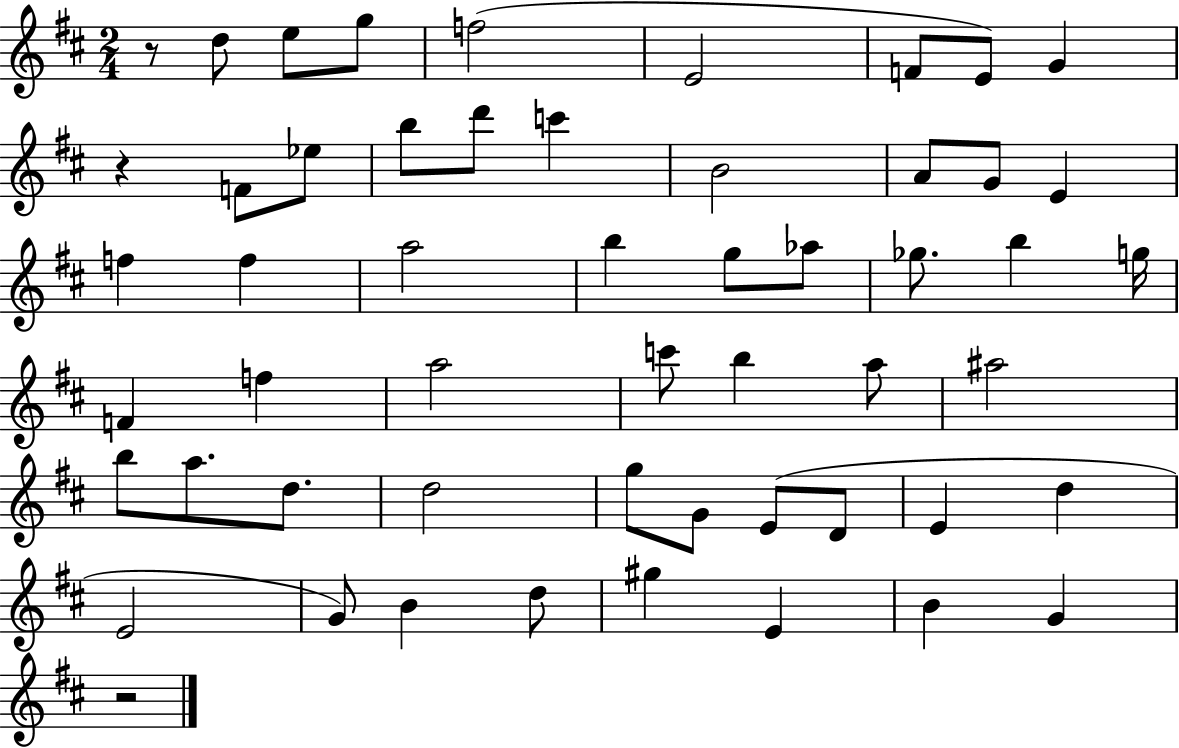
X:1
T:
M:2/4
L:1/8
K:D
z d e g | (=f4 | E4 | =F E) G2 |
z2 =F _e | b d' =c'2 | B4 | A G E2 |
=f2 =f2 | a4 | b2 g _a | _g3/2 b2 =g/2 |
=F2 =f2 | a4 | =c' b2 a | ^a4 |
b a3/2 d3/2 | d4 | g G (E D | E2 d2 |
E4 | G) B2 d | ^g2 E2 | B2 G2 |
z4 |]